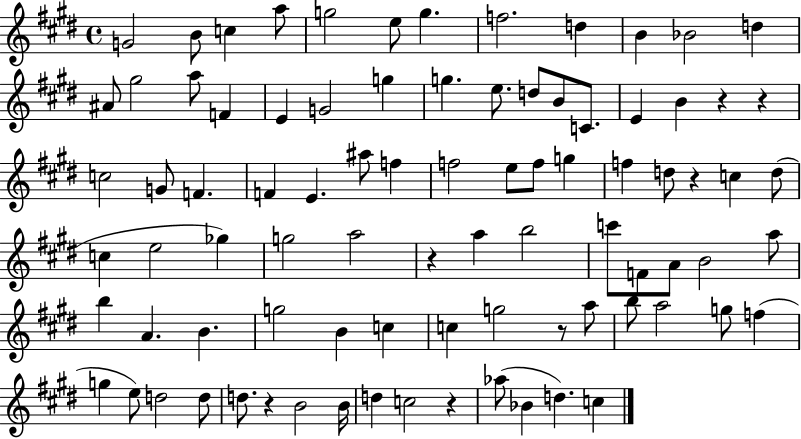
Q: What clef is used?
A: treble